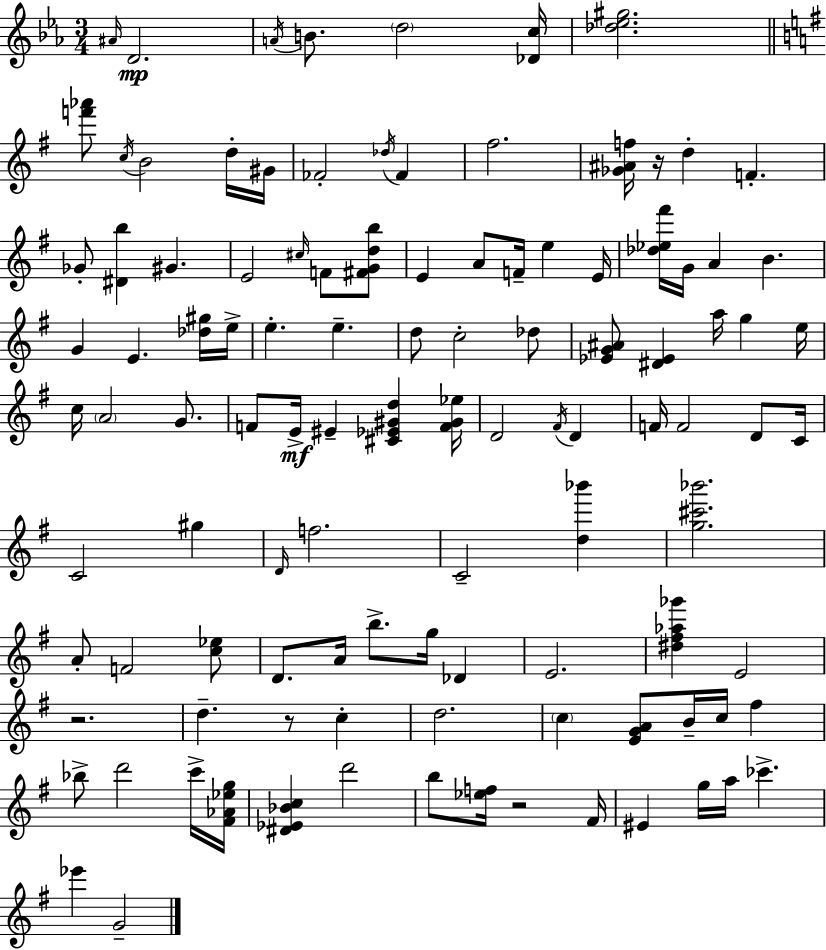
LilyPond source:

{
  \clef treble
  \numericTimeSignature
  \time 3/4
  \key ees \major
  \grace { ais'16 }\mp d'2. | \acciaccatura { a'16 } b'8. \parenthesize d''2 <des' c''>16 | <des'' ees'' gis''>2. | \bar "||" \break \key g \major <f''' aes'''>8 \acciaccatura { c''16 } b'2 d''16-. gis'16 | fes'2-. \acciaccatura { des''16 } fes'4 | fis''2. | <ges' ais' f''>16 r16 d''4-. f'4.-. | \break ges'8-. <dis' b''>4 gis'4. | e'2 \grace { cis''16 } f'8 <fis' g' d'' b''>8 | e'4 a'8 f'16-- e''4 e'16 | <des'' ees'' fis'''>16 g'16 a'4 b'4. | \break g'4 e'4. <des'' gis''>16 e''16-> | e''4.-. e''4.-- | d''8 c''2-. des''8 | <ees' g' ais'>8 <dis' ees'>4 a''16 g''4 e''16 | \break c''16 \parenthesize a'2 g'8. | f'8 e'16->\mf eis'4-- <cis' ees' gis' d''>4 <f' gis' ees''>16 | d'2 \acciaccatura { fis'16 } d'4 | f'16 f'2 d'8 c'16 | \break c'2 gis''4 | \grace { d'16 } f''2. | c'2-- <d'' bes'''>4 | <g'' cis''' bes'''>2. | \break a'8-. f'2 <c'' ees''>8 | d'8. a'16 b''8.-> g''16 des'4 | e'2. | <dis'' fis'' aes'' ges'''>4 e'2 | \break r2. | d''4.-- r8 c''4-. | d''2. | \parenthesize c''4 <e' g' a'>8 b'16-- c''16 fis''4 | \break bes''8-> d'''2 c'''16-> <fis' aes' ees'' g''>16 | <dis' ees' bes' c''>4 d'''2 | b''8 <ees'' f''>16 r2 fis'16 | eis'4 g''16 a''16 ces'''4.-> | \break ees'''4 g'2-- | \bar "|."
}